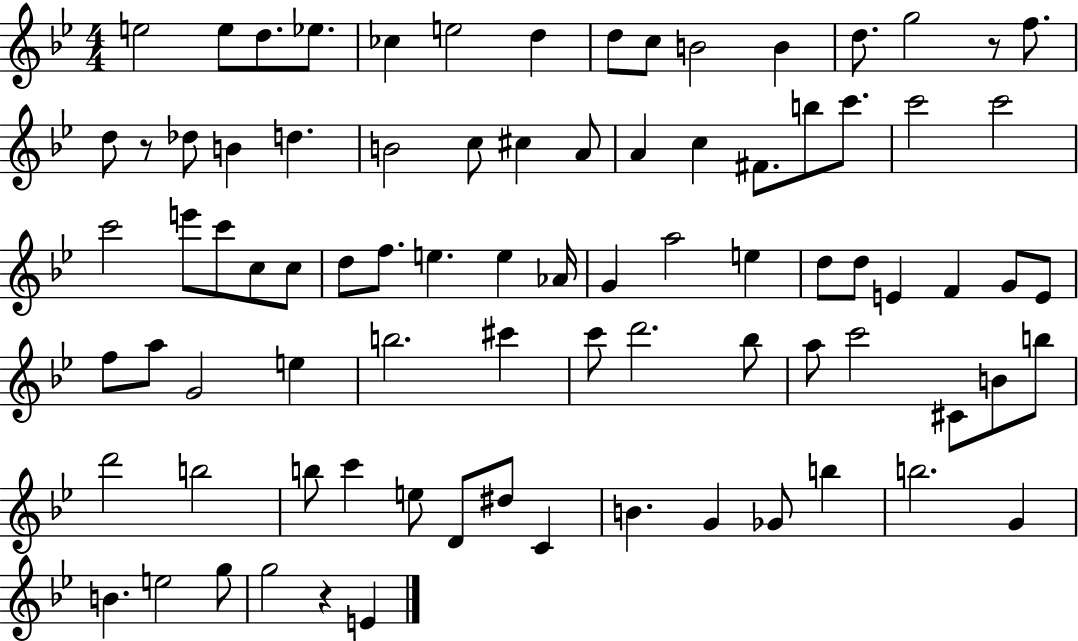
{
  \clef treble
  \numericTimeSignature
  \time 4/4
  \key bes \major
  e''2 e''8 d''8. ees''8. | ces''4 e''2 d''4 | d''8 c''8 b'2 b'4 | d''8. g''2 r8 f''8. | \break d''8 r8 des''8 b'4 d''4. | b'2 c''8 cis''4 a'8 | a'4 c''4 fis'8. b''8 c'''8. | c'''2 c'''2 | \break c'''2 e'''8 c'''8 c''8 c''8 | d''8 f''8. e''4. e''4 aes'16 | g'4 a''2 e''4 | d''8 d''8 e'4 f'4 g'8 e'8 | \break f''8 a''8 g'2 e''4 | b''2. cis'''4 | c'''8 d'''2. bes''8 | a''8 c'''2 cis'8 b'8 b''8 | \break d'''2 b''2 | b''8 c'''4 e''8 d'8 dis''8 c'4 | b'4. g'4 ges'8 b''4 | b''2. g'4 | \break b'4. e''2 g''8 | g''2 r4 e'4 | \bar "|."
}